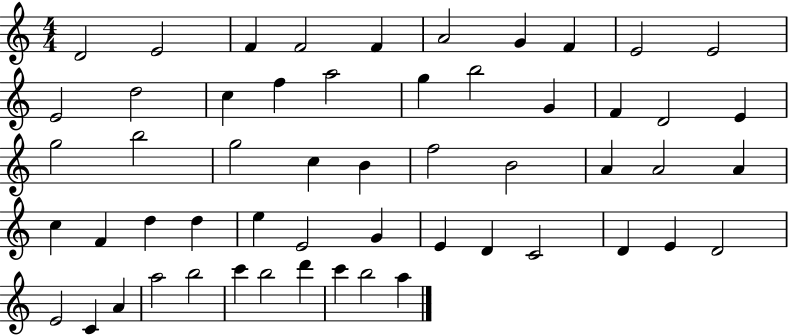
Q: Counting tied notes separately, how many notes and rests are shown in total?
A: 55